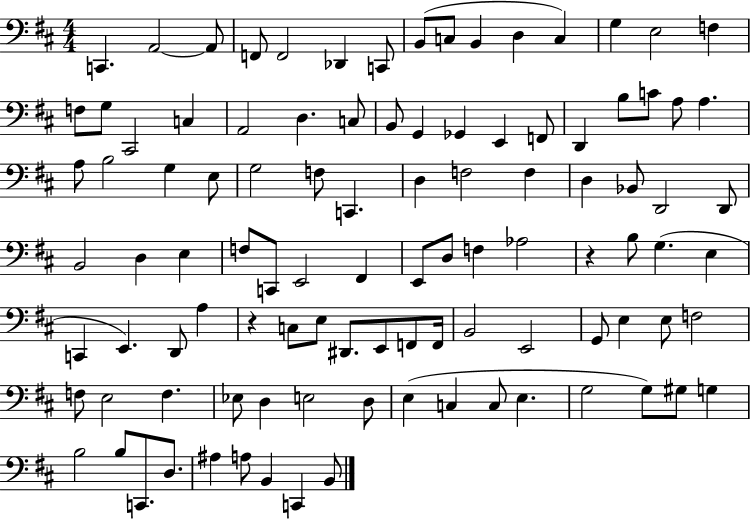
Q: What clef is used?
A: bass